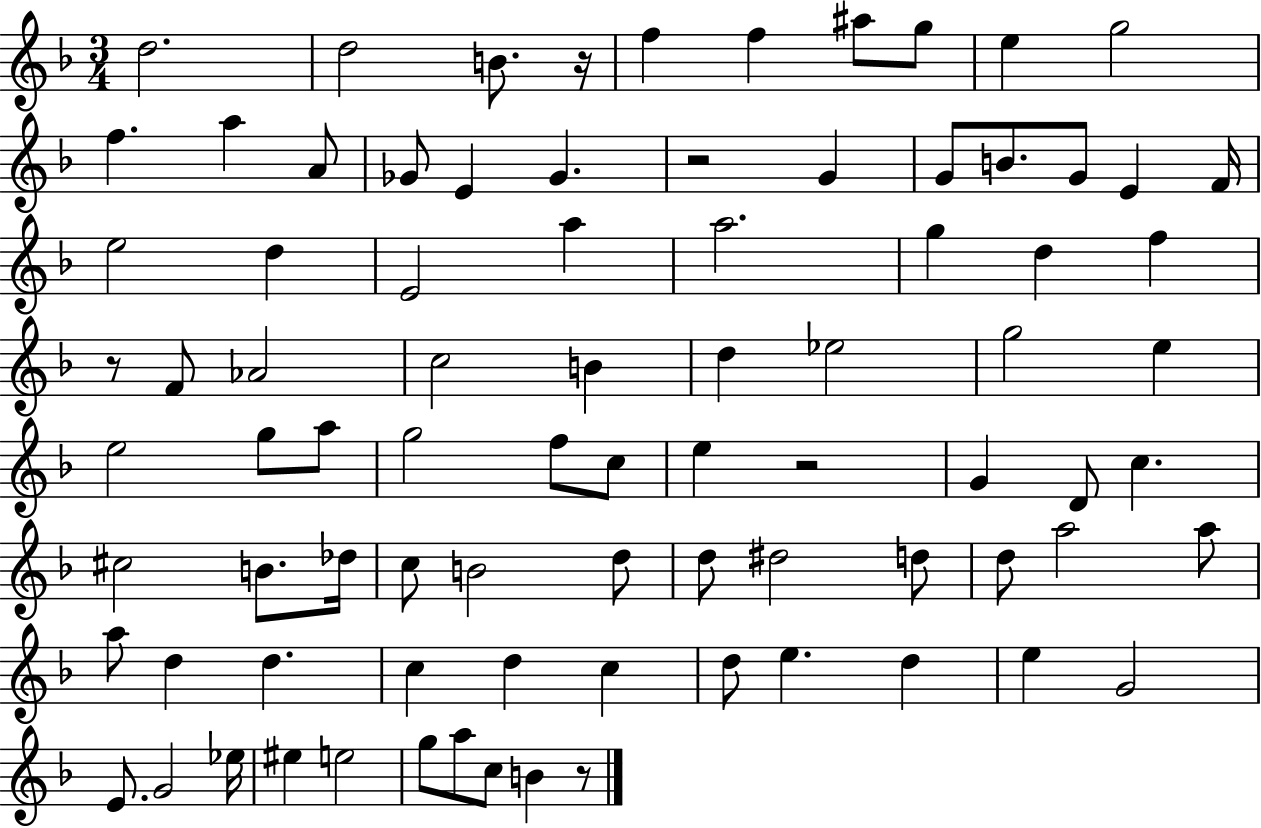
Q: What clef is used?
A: treble